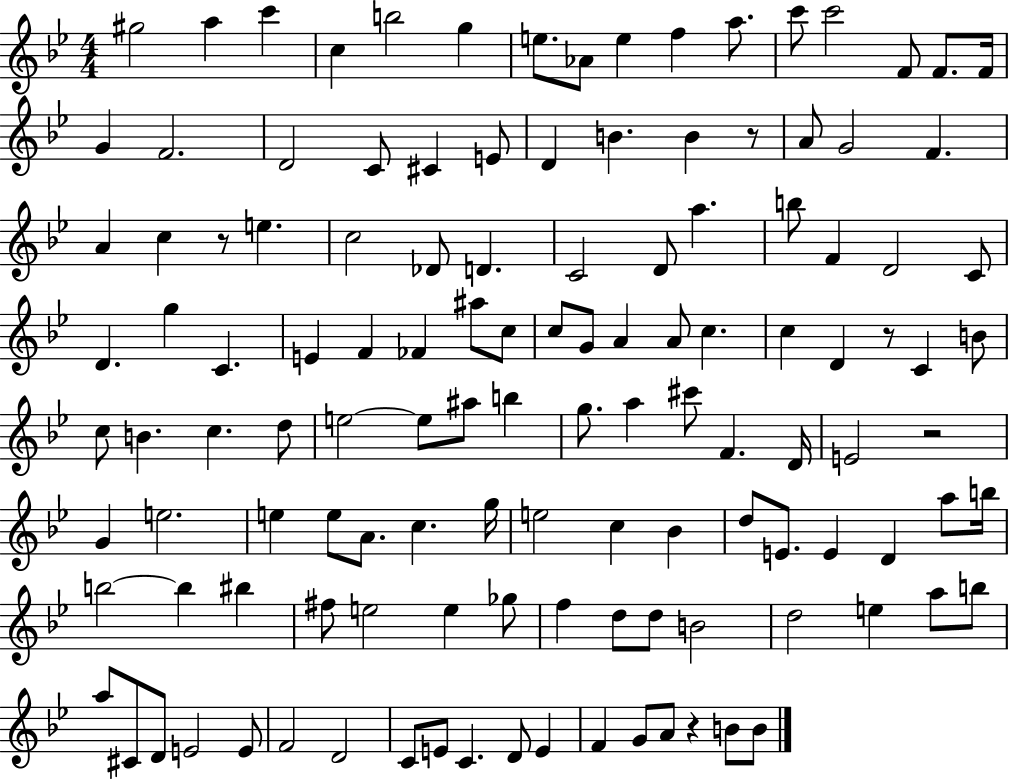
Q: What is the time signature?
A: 4/4